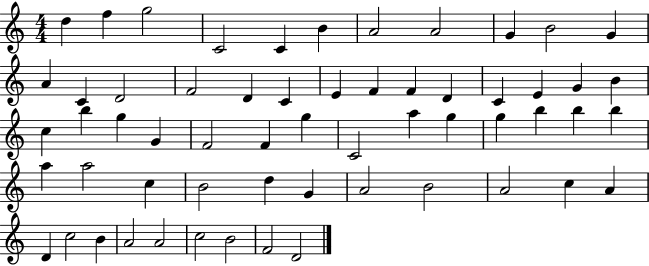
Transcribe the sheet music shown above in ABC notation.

X:1
T:
M:4/4
L:1/8
K:C
d2 f2 g4 | C4 C2 B2 | A4 A4 | G2 B4 G2 |
A2 C2 D4 | F4 D2 C2 | E2 F2 F2 D2 | C2 E2 G2 B2 |
c2 b2 g2 G2 | F4 F2 g2 | C4 a2 g2 | g2 b2 b2 b2 |
a2 a4 c2 | B4 d2 G2 | A4 B4 | A4 c2 A2 |
D2 c4 B2 | A4 A4 | c4 B4 | F4 D4 |]